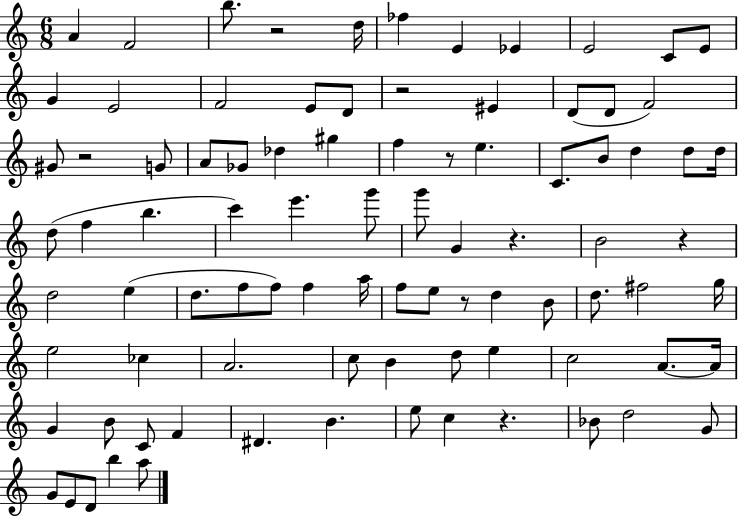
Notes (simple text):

A4/q F4/h B5/e. R/h D5/s Fb5/q E4/q Eb4/q E4/h C4/e E4/e G4/q E4/h F4/h E4/e D4/e R/h E#4/q D4/e D4/e F4/h G#4/e R/h G4/e A4/e Gb4/e Db5/q G#5/q F5/q R/e E5/q. C4/e. B4/e D5/q D5/e D5/s D5/e F5/q B5/q. C6/q E6/q. G6/e G6/e G4/q R/q. B4/h R/q D5/h E5/q D5/e. F5/e F5/e F5/q A5/s F5/e E5/e R/e D5/q B4/e D5/e. F#5/h G5/s E5/h Cb5/q A4/h. C5/e B4/q D5/e E5/q C5/h A4/e. A4/s G4/q B4/e C4/e F4/q D#4/q. B4/q. E5/e C5/q R/q. Bb4/e D5/h G4/e G4/e E4/e D4/e B5/q A5/e